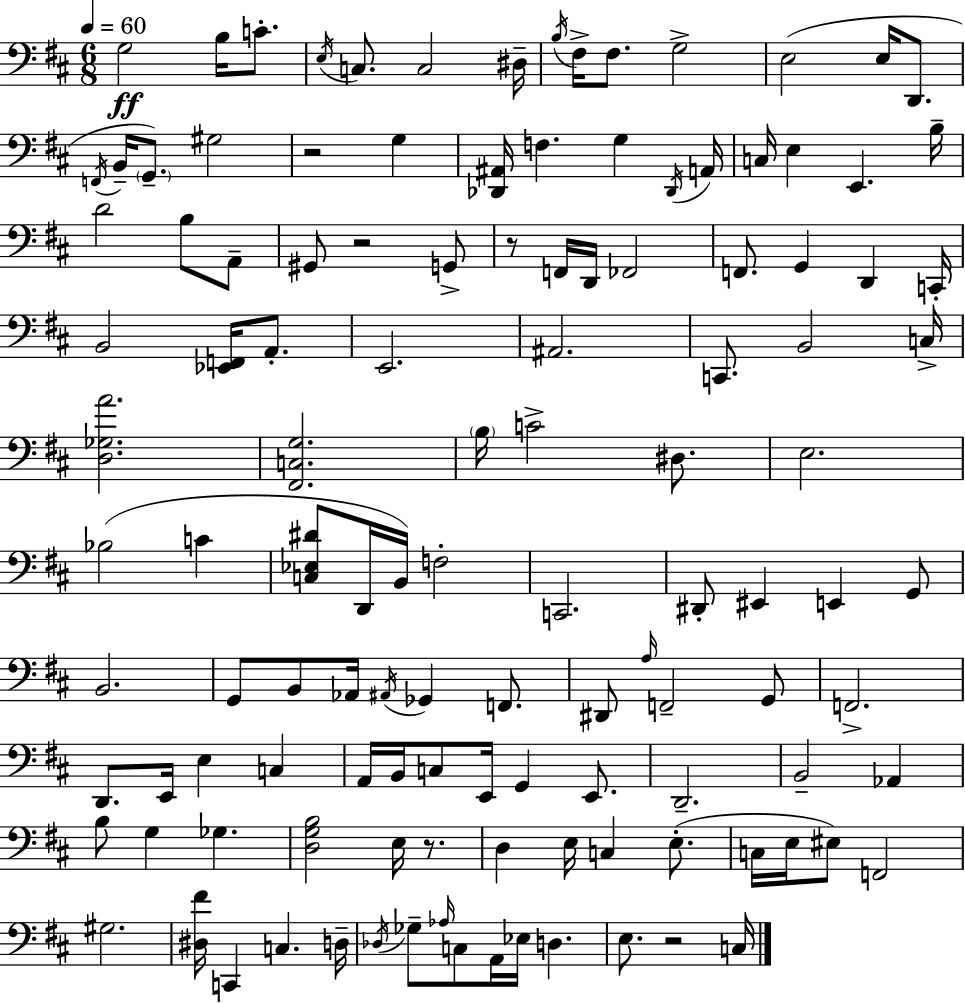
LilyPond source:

{
  \clef bass
  \numericTimeSignature
  \time 6/8
  \key d \major
  \tempo 4 = 60
  g2\ff b16 c'8.-. | \acciaccatura { e16 } c8. c2 dis16-- | \acciaccatura { b16 } fis16-> fis8. g2-> | e2( e16 d,8. | \break \acciaccatura { f,16 } b,16-- \parenthesize g,8.--) gis2 | r2 g4 | <des, ais,>16 f4. g4 \acciaccatura { des,16 } a,16 | c16 e4 e,4. b16-- | \break d'2 b8 a,8-- | gis,8 r2 g,8-> | r8 f,16 d,16 fes,2 | f,8. g,4 d,4 c,16-. | \break b,2 <ees, f,>16 a,8.-. | e,2. | ais,2. | c,8. b,2 c16-> | \break <d ges a'>2. | <fis, c g>2. | \parenthesize b16 c'2-> dis8. | e2. | \break bes2( c'4 | <c ees dis'>8 d,16 b,16) f2-. | c,2. | dis,8-. eis,4 e,4 g,8 | \break b,2. | g,8 b,8 aes,16 \acciaccatura { ais,16 } ges,4 f,8. | dis,8 \grace { a16 } f,2-- g,8 | f,2.-> | \break d,8. e,16 e4 c4 | a,16 b,16 c8 e,16 g,4 e,8. | d,2.-- | b,2-- aes,4 | \break b8 g4 ges4. | <d g b>2 e16 r8. | d4 e16 c4 e8.-.( | c16 e16 eis8) f,2 | \break gis2. | <dis fis'>16 c,4 c4. d16-- | \acciaccatura { des16 } ges8-- \grace { aes16 } c8 a,16 ees16 d4. | e8. r2 c16 | \break \bar "|."
}